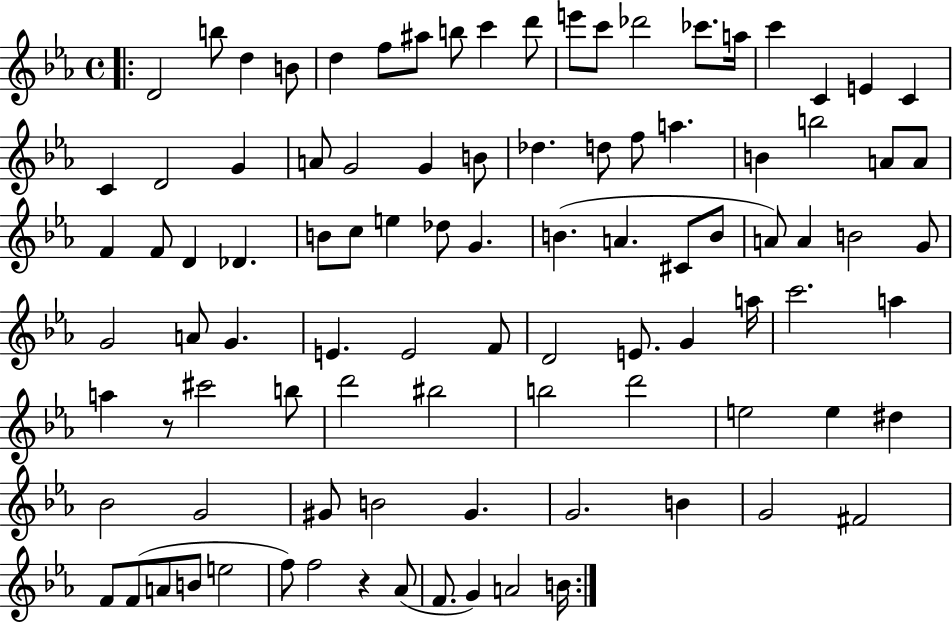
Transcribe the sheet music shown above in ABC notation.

X:1
T:
M:C
L:1/8
K:Eb
|: D4 =b d2 =B | d2 f ^a =b c'2 d' | =e' c' _d'4 _c'3/2 =a/2 | c'2 C2 =E2 C2 |
C2 D4 G2 | =A G4 G2 =B | _d3 =d f =a3 | =B2 =b4 =A =A |
F2 F D2 _D3 | =B c =e2 _d G3 | (=B3 =A3 ^C =B | =A) =A2 =B4 G |
G4 =A G3 | =E3 =E4 F | D4 =E3/2 G2 =a/2 | c'6 =a2 |
=a2 z ^c'4 =b | d'4 ^b4 | =b4 d'4 | =e4 =e2 ^d2 |
B4 G4 | ^G =B4 ^G3 | G6 =B2 | G4 ^F4 |
F (F =A =B =e4 | f) f4 z2 (A | F3/2 G2) =A4 =B/2 :|